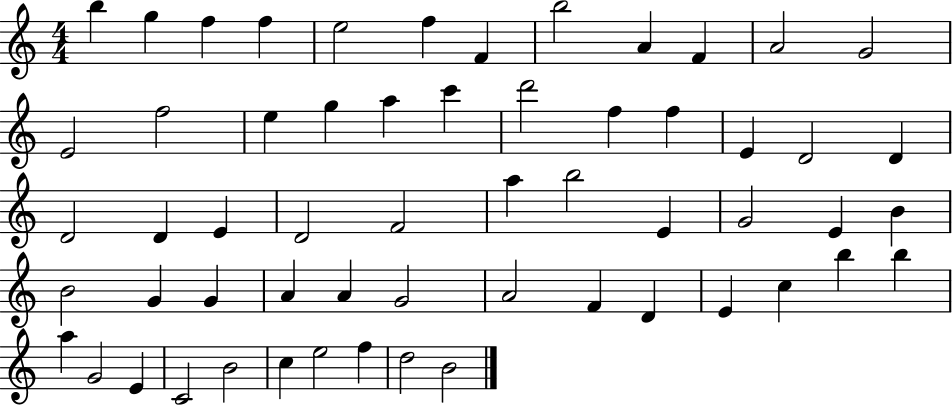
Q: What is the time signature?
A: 4/4